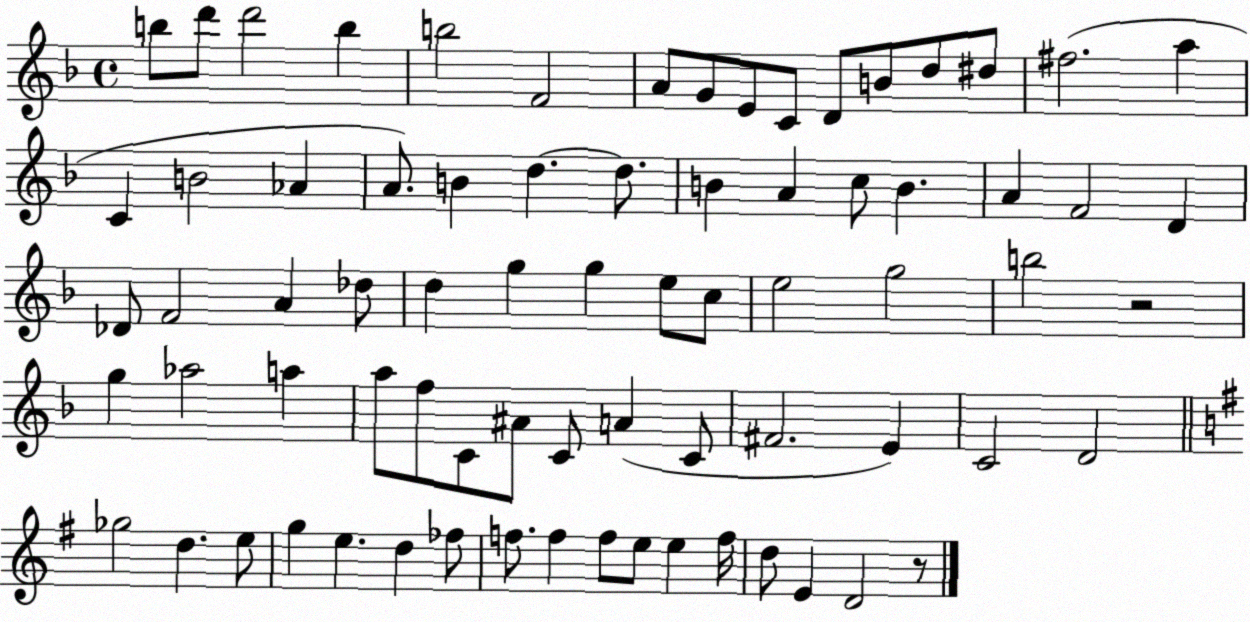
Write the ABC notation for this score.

X:1
T:
M:C
L:1/8
K:F
=b d' d'4 =b2 | =b4 F4 | A G E C D =B d ^d | (^f6 a2 |
C2 =B4 _A2 | A3/2) =B2 d3- d3/2 | =B2 A2 c =B3 | A2 F4 D2 |
_D F4 A2 _d | d2 g2 g2 e c | e4 g4 | =b4 z4 |
g2 _a4 =a2 | a f C ^A C (=A2 C | ^F6 E2) | C4 D4 ||
K:Em
_g4 d3 e | g2 e3 d2 _f | =f3/2 =f2 =f e e2 =f/2 | d E2 D4 z |]